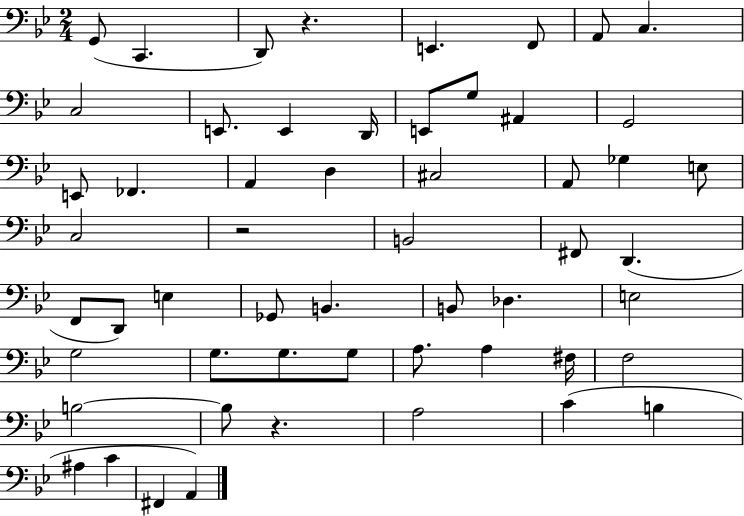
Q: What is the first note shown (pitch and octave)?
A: G2